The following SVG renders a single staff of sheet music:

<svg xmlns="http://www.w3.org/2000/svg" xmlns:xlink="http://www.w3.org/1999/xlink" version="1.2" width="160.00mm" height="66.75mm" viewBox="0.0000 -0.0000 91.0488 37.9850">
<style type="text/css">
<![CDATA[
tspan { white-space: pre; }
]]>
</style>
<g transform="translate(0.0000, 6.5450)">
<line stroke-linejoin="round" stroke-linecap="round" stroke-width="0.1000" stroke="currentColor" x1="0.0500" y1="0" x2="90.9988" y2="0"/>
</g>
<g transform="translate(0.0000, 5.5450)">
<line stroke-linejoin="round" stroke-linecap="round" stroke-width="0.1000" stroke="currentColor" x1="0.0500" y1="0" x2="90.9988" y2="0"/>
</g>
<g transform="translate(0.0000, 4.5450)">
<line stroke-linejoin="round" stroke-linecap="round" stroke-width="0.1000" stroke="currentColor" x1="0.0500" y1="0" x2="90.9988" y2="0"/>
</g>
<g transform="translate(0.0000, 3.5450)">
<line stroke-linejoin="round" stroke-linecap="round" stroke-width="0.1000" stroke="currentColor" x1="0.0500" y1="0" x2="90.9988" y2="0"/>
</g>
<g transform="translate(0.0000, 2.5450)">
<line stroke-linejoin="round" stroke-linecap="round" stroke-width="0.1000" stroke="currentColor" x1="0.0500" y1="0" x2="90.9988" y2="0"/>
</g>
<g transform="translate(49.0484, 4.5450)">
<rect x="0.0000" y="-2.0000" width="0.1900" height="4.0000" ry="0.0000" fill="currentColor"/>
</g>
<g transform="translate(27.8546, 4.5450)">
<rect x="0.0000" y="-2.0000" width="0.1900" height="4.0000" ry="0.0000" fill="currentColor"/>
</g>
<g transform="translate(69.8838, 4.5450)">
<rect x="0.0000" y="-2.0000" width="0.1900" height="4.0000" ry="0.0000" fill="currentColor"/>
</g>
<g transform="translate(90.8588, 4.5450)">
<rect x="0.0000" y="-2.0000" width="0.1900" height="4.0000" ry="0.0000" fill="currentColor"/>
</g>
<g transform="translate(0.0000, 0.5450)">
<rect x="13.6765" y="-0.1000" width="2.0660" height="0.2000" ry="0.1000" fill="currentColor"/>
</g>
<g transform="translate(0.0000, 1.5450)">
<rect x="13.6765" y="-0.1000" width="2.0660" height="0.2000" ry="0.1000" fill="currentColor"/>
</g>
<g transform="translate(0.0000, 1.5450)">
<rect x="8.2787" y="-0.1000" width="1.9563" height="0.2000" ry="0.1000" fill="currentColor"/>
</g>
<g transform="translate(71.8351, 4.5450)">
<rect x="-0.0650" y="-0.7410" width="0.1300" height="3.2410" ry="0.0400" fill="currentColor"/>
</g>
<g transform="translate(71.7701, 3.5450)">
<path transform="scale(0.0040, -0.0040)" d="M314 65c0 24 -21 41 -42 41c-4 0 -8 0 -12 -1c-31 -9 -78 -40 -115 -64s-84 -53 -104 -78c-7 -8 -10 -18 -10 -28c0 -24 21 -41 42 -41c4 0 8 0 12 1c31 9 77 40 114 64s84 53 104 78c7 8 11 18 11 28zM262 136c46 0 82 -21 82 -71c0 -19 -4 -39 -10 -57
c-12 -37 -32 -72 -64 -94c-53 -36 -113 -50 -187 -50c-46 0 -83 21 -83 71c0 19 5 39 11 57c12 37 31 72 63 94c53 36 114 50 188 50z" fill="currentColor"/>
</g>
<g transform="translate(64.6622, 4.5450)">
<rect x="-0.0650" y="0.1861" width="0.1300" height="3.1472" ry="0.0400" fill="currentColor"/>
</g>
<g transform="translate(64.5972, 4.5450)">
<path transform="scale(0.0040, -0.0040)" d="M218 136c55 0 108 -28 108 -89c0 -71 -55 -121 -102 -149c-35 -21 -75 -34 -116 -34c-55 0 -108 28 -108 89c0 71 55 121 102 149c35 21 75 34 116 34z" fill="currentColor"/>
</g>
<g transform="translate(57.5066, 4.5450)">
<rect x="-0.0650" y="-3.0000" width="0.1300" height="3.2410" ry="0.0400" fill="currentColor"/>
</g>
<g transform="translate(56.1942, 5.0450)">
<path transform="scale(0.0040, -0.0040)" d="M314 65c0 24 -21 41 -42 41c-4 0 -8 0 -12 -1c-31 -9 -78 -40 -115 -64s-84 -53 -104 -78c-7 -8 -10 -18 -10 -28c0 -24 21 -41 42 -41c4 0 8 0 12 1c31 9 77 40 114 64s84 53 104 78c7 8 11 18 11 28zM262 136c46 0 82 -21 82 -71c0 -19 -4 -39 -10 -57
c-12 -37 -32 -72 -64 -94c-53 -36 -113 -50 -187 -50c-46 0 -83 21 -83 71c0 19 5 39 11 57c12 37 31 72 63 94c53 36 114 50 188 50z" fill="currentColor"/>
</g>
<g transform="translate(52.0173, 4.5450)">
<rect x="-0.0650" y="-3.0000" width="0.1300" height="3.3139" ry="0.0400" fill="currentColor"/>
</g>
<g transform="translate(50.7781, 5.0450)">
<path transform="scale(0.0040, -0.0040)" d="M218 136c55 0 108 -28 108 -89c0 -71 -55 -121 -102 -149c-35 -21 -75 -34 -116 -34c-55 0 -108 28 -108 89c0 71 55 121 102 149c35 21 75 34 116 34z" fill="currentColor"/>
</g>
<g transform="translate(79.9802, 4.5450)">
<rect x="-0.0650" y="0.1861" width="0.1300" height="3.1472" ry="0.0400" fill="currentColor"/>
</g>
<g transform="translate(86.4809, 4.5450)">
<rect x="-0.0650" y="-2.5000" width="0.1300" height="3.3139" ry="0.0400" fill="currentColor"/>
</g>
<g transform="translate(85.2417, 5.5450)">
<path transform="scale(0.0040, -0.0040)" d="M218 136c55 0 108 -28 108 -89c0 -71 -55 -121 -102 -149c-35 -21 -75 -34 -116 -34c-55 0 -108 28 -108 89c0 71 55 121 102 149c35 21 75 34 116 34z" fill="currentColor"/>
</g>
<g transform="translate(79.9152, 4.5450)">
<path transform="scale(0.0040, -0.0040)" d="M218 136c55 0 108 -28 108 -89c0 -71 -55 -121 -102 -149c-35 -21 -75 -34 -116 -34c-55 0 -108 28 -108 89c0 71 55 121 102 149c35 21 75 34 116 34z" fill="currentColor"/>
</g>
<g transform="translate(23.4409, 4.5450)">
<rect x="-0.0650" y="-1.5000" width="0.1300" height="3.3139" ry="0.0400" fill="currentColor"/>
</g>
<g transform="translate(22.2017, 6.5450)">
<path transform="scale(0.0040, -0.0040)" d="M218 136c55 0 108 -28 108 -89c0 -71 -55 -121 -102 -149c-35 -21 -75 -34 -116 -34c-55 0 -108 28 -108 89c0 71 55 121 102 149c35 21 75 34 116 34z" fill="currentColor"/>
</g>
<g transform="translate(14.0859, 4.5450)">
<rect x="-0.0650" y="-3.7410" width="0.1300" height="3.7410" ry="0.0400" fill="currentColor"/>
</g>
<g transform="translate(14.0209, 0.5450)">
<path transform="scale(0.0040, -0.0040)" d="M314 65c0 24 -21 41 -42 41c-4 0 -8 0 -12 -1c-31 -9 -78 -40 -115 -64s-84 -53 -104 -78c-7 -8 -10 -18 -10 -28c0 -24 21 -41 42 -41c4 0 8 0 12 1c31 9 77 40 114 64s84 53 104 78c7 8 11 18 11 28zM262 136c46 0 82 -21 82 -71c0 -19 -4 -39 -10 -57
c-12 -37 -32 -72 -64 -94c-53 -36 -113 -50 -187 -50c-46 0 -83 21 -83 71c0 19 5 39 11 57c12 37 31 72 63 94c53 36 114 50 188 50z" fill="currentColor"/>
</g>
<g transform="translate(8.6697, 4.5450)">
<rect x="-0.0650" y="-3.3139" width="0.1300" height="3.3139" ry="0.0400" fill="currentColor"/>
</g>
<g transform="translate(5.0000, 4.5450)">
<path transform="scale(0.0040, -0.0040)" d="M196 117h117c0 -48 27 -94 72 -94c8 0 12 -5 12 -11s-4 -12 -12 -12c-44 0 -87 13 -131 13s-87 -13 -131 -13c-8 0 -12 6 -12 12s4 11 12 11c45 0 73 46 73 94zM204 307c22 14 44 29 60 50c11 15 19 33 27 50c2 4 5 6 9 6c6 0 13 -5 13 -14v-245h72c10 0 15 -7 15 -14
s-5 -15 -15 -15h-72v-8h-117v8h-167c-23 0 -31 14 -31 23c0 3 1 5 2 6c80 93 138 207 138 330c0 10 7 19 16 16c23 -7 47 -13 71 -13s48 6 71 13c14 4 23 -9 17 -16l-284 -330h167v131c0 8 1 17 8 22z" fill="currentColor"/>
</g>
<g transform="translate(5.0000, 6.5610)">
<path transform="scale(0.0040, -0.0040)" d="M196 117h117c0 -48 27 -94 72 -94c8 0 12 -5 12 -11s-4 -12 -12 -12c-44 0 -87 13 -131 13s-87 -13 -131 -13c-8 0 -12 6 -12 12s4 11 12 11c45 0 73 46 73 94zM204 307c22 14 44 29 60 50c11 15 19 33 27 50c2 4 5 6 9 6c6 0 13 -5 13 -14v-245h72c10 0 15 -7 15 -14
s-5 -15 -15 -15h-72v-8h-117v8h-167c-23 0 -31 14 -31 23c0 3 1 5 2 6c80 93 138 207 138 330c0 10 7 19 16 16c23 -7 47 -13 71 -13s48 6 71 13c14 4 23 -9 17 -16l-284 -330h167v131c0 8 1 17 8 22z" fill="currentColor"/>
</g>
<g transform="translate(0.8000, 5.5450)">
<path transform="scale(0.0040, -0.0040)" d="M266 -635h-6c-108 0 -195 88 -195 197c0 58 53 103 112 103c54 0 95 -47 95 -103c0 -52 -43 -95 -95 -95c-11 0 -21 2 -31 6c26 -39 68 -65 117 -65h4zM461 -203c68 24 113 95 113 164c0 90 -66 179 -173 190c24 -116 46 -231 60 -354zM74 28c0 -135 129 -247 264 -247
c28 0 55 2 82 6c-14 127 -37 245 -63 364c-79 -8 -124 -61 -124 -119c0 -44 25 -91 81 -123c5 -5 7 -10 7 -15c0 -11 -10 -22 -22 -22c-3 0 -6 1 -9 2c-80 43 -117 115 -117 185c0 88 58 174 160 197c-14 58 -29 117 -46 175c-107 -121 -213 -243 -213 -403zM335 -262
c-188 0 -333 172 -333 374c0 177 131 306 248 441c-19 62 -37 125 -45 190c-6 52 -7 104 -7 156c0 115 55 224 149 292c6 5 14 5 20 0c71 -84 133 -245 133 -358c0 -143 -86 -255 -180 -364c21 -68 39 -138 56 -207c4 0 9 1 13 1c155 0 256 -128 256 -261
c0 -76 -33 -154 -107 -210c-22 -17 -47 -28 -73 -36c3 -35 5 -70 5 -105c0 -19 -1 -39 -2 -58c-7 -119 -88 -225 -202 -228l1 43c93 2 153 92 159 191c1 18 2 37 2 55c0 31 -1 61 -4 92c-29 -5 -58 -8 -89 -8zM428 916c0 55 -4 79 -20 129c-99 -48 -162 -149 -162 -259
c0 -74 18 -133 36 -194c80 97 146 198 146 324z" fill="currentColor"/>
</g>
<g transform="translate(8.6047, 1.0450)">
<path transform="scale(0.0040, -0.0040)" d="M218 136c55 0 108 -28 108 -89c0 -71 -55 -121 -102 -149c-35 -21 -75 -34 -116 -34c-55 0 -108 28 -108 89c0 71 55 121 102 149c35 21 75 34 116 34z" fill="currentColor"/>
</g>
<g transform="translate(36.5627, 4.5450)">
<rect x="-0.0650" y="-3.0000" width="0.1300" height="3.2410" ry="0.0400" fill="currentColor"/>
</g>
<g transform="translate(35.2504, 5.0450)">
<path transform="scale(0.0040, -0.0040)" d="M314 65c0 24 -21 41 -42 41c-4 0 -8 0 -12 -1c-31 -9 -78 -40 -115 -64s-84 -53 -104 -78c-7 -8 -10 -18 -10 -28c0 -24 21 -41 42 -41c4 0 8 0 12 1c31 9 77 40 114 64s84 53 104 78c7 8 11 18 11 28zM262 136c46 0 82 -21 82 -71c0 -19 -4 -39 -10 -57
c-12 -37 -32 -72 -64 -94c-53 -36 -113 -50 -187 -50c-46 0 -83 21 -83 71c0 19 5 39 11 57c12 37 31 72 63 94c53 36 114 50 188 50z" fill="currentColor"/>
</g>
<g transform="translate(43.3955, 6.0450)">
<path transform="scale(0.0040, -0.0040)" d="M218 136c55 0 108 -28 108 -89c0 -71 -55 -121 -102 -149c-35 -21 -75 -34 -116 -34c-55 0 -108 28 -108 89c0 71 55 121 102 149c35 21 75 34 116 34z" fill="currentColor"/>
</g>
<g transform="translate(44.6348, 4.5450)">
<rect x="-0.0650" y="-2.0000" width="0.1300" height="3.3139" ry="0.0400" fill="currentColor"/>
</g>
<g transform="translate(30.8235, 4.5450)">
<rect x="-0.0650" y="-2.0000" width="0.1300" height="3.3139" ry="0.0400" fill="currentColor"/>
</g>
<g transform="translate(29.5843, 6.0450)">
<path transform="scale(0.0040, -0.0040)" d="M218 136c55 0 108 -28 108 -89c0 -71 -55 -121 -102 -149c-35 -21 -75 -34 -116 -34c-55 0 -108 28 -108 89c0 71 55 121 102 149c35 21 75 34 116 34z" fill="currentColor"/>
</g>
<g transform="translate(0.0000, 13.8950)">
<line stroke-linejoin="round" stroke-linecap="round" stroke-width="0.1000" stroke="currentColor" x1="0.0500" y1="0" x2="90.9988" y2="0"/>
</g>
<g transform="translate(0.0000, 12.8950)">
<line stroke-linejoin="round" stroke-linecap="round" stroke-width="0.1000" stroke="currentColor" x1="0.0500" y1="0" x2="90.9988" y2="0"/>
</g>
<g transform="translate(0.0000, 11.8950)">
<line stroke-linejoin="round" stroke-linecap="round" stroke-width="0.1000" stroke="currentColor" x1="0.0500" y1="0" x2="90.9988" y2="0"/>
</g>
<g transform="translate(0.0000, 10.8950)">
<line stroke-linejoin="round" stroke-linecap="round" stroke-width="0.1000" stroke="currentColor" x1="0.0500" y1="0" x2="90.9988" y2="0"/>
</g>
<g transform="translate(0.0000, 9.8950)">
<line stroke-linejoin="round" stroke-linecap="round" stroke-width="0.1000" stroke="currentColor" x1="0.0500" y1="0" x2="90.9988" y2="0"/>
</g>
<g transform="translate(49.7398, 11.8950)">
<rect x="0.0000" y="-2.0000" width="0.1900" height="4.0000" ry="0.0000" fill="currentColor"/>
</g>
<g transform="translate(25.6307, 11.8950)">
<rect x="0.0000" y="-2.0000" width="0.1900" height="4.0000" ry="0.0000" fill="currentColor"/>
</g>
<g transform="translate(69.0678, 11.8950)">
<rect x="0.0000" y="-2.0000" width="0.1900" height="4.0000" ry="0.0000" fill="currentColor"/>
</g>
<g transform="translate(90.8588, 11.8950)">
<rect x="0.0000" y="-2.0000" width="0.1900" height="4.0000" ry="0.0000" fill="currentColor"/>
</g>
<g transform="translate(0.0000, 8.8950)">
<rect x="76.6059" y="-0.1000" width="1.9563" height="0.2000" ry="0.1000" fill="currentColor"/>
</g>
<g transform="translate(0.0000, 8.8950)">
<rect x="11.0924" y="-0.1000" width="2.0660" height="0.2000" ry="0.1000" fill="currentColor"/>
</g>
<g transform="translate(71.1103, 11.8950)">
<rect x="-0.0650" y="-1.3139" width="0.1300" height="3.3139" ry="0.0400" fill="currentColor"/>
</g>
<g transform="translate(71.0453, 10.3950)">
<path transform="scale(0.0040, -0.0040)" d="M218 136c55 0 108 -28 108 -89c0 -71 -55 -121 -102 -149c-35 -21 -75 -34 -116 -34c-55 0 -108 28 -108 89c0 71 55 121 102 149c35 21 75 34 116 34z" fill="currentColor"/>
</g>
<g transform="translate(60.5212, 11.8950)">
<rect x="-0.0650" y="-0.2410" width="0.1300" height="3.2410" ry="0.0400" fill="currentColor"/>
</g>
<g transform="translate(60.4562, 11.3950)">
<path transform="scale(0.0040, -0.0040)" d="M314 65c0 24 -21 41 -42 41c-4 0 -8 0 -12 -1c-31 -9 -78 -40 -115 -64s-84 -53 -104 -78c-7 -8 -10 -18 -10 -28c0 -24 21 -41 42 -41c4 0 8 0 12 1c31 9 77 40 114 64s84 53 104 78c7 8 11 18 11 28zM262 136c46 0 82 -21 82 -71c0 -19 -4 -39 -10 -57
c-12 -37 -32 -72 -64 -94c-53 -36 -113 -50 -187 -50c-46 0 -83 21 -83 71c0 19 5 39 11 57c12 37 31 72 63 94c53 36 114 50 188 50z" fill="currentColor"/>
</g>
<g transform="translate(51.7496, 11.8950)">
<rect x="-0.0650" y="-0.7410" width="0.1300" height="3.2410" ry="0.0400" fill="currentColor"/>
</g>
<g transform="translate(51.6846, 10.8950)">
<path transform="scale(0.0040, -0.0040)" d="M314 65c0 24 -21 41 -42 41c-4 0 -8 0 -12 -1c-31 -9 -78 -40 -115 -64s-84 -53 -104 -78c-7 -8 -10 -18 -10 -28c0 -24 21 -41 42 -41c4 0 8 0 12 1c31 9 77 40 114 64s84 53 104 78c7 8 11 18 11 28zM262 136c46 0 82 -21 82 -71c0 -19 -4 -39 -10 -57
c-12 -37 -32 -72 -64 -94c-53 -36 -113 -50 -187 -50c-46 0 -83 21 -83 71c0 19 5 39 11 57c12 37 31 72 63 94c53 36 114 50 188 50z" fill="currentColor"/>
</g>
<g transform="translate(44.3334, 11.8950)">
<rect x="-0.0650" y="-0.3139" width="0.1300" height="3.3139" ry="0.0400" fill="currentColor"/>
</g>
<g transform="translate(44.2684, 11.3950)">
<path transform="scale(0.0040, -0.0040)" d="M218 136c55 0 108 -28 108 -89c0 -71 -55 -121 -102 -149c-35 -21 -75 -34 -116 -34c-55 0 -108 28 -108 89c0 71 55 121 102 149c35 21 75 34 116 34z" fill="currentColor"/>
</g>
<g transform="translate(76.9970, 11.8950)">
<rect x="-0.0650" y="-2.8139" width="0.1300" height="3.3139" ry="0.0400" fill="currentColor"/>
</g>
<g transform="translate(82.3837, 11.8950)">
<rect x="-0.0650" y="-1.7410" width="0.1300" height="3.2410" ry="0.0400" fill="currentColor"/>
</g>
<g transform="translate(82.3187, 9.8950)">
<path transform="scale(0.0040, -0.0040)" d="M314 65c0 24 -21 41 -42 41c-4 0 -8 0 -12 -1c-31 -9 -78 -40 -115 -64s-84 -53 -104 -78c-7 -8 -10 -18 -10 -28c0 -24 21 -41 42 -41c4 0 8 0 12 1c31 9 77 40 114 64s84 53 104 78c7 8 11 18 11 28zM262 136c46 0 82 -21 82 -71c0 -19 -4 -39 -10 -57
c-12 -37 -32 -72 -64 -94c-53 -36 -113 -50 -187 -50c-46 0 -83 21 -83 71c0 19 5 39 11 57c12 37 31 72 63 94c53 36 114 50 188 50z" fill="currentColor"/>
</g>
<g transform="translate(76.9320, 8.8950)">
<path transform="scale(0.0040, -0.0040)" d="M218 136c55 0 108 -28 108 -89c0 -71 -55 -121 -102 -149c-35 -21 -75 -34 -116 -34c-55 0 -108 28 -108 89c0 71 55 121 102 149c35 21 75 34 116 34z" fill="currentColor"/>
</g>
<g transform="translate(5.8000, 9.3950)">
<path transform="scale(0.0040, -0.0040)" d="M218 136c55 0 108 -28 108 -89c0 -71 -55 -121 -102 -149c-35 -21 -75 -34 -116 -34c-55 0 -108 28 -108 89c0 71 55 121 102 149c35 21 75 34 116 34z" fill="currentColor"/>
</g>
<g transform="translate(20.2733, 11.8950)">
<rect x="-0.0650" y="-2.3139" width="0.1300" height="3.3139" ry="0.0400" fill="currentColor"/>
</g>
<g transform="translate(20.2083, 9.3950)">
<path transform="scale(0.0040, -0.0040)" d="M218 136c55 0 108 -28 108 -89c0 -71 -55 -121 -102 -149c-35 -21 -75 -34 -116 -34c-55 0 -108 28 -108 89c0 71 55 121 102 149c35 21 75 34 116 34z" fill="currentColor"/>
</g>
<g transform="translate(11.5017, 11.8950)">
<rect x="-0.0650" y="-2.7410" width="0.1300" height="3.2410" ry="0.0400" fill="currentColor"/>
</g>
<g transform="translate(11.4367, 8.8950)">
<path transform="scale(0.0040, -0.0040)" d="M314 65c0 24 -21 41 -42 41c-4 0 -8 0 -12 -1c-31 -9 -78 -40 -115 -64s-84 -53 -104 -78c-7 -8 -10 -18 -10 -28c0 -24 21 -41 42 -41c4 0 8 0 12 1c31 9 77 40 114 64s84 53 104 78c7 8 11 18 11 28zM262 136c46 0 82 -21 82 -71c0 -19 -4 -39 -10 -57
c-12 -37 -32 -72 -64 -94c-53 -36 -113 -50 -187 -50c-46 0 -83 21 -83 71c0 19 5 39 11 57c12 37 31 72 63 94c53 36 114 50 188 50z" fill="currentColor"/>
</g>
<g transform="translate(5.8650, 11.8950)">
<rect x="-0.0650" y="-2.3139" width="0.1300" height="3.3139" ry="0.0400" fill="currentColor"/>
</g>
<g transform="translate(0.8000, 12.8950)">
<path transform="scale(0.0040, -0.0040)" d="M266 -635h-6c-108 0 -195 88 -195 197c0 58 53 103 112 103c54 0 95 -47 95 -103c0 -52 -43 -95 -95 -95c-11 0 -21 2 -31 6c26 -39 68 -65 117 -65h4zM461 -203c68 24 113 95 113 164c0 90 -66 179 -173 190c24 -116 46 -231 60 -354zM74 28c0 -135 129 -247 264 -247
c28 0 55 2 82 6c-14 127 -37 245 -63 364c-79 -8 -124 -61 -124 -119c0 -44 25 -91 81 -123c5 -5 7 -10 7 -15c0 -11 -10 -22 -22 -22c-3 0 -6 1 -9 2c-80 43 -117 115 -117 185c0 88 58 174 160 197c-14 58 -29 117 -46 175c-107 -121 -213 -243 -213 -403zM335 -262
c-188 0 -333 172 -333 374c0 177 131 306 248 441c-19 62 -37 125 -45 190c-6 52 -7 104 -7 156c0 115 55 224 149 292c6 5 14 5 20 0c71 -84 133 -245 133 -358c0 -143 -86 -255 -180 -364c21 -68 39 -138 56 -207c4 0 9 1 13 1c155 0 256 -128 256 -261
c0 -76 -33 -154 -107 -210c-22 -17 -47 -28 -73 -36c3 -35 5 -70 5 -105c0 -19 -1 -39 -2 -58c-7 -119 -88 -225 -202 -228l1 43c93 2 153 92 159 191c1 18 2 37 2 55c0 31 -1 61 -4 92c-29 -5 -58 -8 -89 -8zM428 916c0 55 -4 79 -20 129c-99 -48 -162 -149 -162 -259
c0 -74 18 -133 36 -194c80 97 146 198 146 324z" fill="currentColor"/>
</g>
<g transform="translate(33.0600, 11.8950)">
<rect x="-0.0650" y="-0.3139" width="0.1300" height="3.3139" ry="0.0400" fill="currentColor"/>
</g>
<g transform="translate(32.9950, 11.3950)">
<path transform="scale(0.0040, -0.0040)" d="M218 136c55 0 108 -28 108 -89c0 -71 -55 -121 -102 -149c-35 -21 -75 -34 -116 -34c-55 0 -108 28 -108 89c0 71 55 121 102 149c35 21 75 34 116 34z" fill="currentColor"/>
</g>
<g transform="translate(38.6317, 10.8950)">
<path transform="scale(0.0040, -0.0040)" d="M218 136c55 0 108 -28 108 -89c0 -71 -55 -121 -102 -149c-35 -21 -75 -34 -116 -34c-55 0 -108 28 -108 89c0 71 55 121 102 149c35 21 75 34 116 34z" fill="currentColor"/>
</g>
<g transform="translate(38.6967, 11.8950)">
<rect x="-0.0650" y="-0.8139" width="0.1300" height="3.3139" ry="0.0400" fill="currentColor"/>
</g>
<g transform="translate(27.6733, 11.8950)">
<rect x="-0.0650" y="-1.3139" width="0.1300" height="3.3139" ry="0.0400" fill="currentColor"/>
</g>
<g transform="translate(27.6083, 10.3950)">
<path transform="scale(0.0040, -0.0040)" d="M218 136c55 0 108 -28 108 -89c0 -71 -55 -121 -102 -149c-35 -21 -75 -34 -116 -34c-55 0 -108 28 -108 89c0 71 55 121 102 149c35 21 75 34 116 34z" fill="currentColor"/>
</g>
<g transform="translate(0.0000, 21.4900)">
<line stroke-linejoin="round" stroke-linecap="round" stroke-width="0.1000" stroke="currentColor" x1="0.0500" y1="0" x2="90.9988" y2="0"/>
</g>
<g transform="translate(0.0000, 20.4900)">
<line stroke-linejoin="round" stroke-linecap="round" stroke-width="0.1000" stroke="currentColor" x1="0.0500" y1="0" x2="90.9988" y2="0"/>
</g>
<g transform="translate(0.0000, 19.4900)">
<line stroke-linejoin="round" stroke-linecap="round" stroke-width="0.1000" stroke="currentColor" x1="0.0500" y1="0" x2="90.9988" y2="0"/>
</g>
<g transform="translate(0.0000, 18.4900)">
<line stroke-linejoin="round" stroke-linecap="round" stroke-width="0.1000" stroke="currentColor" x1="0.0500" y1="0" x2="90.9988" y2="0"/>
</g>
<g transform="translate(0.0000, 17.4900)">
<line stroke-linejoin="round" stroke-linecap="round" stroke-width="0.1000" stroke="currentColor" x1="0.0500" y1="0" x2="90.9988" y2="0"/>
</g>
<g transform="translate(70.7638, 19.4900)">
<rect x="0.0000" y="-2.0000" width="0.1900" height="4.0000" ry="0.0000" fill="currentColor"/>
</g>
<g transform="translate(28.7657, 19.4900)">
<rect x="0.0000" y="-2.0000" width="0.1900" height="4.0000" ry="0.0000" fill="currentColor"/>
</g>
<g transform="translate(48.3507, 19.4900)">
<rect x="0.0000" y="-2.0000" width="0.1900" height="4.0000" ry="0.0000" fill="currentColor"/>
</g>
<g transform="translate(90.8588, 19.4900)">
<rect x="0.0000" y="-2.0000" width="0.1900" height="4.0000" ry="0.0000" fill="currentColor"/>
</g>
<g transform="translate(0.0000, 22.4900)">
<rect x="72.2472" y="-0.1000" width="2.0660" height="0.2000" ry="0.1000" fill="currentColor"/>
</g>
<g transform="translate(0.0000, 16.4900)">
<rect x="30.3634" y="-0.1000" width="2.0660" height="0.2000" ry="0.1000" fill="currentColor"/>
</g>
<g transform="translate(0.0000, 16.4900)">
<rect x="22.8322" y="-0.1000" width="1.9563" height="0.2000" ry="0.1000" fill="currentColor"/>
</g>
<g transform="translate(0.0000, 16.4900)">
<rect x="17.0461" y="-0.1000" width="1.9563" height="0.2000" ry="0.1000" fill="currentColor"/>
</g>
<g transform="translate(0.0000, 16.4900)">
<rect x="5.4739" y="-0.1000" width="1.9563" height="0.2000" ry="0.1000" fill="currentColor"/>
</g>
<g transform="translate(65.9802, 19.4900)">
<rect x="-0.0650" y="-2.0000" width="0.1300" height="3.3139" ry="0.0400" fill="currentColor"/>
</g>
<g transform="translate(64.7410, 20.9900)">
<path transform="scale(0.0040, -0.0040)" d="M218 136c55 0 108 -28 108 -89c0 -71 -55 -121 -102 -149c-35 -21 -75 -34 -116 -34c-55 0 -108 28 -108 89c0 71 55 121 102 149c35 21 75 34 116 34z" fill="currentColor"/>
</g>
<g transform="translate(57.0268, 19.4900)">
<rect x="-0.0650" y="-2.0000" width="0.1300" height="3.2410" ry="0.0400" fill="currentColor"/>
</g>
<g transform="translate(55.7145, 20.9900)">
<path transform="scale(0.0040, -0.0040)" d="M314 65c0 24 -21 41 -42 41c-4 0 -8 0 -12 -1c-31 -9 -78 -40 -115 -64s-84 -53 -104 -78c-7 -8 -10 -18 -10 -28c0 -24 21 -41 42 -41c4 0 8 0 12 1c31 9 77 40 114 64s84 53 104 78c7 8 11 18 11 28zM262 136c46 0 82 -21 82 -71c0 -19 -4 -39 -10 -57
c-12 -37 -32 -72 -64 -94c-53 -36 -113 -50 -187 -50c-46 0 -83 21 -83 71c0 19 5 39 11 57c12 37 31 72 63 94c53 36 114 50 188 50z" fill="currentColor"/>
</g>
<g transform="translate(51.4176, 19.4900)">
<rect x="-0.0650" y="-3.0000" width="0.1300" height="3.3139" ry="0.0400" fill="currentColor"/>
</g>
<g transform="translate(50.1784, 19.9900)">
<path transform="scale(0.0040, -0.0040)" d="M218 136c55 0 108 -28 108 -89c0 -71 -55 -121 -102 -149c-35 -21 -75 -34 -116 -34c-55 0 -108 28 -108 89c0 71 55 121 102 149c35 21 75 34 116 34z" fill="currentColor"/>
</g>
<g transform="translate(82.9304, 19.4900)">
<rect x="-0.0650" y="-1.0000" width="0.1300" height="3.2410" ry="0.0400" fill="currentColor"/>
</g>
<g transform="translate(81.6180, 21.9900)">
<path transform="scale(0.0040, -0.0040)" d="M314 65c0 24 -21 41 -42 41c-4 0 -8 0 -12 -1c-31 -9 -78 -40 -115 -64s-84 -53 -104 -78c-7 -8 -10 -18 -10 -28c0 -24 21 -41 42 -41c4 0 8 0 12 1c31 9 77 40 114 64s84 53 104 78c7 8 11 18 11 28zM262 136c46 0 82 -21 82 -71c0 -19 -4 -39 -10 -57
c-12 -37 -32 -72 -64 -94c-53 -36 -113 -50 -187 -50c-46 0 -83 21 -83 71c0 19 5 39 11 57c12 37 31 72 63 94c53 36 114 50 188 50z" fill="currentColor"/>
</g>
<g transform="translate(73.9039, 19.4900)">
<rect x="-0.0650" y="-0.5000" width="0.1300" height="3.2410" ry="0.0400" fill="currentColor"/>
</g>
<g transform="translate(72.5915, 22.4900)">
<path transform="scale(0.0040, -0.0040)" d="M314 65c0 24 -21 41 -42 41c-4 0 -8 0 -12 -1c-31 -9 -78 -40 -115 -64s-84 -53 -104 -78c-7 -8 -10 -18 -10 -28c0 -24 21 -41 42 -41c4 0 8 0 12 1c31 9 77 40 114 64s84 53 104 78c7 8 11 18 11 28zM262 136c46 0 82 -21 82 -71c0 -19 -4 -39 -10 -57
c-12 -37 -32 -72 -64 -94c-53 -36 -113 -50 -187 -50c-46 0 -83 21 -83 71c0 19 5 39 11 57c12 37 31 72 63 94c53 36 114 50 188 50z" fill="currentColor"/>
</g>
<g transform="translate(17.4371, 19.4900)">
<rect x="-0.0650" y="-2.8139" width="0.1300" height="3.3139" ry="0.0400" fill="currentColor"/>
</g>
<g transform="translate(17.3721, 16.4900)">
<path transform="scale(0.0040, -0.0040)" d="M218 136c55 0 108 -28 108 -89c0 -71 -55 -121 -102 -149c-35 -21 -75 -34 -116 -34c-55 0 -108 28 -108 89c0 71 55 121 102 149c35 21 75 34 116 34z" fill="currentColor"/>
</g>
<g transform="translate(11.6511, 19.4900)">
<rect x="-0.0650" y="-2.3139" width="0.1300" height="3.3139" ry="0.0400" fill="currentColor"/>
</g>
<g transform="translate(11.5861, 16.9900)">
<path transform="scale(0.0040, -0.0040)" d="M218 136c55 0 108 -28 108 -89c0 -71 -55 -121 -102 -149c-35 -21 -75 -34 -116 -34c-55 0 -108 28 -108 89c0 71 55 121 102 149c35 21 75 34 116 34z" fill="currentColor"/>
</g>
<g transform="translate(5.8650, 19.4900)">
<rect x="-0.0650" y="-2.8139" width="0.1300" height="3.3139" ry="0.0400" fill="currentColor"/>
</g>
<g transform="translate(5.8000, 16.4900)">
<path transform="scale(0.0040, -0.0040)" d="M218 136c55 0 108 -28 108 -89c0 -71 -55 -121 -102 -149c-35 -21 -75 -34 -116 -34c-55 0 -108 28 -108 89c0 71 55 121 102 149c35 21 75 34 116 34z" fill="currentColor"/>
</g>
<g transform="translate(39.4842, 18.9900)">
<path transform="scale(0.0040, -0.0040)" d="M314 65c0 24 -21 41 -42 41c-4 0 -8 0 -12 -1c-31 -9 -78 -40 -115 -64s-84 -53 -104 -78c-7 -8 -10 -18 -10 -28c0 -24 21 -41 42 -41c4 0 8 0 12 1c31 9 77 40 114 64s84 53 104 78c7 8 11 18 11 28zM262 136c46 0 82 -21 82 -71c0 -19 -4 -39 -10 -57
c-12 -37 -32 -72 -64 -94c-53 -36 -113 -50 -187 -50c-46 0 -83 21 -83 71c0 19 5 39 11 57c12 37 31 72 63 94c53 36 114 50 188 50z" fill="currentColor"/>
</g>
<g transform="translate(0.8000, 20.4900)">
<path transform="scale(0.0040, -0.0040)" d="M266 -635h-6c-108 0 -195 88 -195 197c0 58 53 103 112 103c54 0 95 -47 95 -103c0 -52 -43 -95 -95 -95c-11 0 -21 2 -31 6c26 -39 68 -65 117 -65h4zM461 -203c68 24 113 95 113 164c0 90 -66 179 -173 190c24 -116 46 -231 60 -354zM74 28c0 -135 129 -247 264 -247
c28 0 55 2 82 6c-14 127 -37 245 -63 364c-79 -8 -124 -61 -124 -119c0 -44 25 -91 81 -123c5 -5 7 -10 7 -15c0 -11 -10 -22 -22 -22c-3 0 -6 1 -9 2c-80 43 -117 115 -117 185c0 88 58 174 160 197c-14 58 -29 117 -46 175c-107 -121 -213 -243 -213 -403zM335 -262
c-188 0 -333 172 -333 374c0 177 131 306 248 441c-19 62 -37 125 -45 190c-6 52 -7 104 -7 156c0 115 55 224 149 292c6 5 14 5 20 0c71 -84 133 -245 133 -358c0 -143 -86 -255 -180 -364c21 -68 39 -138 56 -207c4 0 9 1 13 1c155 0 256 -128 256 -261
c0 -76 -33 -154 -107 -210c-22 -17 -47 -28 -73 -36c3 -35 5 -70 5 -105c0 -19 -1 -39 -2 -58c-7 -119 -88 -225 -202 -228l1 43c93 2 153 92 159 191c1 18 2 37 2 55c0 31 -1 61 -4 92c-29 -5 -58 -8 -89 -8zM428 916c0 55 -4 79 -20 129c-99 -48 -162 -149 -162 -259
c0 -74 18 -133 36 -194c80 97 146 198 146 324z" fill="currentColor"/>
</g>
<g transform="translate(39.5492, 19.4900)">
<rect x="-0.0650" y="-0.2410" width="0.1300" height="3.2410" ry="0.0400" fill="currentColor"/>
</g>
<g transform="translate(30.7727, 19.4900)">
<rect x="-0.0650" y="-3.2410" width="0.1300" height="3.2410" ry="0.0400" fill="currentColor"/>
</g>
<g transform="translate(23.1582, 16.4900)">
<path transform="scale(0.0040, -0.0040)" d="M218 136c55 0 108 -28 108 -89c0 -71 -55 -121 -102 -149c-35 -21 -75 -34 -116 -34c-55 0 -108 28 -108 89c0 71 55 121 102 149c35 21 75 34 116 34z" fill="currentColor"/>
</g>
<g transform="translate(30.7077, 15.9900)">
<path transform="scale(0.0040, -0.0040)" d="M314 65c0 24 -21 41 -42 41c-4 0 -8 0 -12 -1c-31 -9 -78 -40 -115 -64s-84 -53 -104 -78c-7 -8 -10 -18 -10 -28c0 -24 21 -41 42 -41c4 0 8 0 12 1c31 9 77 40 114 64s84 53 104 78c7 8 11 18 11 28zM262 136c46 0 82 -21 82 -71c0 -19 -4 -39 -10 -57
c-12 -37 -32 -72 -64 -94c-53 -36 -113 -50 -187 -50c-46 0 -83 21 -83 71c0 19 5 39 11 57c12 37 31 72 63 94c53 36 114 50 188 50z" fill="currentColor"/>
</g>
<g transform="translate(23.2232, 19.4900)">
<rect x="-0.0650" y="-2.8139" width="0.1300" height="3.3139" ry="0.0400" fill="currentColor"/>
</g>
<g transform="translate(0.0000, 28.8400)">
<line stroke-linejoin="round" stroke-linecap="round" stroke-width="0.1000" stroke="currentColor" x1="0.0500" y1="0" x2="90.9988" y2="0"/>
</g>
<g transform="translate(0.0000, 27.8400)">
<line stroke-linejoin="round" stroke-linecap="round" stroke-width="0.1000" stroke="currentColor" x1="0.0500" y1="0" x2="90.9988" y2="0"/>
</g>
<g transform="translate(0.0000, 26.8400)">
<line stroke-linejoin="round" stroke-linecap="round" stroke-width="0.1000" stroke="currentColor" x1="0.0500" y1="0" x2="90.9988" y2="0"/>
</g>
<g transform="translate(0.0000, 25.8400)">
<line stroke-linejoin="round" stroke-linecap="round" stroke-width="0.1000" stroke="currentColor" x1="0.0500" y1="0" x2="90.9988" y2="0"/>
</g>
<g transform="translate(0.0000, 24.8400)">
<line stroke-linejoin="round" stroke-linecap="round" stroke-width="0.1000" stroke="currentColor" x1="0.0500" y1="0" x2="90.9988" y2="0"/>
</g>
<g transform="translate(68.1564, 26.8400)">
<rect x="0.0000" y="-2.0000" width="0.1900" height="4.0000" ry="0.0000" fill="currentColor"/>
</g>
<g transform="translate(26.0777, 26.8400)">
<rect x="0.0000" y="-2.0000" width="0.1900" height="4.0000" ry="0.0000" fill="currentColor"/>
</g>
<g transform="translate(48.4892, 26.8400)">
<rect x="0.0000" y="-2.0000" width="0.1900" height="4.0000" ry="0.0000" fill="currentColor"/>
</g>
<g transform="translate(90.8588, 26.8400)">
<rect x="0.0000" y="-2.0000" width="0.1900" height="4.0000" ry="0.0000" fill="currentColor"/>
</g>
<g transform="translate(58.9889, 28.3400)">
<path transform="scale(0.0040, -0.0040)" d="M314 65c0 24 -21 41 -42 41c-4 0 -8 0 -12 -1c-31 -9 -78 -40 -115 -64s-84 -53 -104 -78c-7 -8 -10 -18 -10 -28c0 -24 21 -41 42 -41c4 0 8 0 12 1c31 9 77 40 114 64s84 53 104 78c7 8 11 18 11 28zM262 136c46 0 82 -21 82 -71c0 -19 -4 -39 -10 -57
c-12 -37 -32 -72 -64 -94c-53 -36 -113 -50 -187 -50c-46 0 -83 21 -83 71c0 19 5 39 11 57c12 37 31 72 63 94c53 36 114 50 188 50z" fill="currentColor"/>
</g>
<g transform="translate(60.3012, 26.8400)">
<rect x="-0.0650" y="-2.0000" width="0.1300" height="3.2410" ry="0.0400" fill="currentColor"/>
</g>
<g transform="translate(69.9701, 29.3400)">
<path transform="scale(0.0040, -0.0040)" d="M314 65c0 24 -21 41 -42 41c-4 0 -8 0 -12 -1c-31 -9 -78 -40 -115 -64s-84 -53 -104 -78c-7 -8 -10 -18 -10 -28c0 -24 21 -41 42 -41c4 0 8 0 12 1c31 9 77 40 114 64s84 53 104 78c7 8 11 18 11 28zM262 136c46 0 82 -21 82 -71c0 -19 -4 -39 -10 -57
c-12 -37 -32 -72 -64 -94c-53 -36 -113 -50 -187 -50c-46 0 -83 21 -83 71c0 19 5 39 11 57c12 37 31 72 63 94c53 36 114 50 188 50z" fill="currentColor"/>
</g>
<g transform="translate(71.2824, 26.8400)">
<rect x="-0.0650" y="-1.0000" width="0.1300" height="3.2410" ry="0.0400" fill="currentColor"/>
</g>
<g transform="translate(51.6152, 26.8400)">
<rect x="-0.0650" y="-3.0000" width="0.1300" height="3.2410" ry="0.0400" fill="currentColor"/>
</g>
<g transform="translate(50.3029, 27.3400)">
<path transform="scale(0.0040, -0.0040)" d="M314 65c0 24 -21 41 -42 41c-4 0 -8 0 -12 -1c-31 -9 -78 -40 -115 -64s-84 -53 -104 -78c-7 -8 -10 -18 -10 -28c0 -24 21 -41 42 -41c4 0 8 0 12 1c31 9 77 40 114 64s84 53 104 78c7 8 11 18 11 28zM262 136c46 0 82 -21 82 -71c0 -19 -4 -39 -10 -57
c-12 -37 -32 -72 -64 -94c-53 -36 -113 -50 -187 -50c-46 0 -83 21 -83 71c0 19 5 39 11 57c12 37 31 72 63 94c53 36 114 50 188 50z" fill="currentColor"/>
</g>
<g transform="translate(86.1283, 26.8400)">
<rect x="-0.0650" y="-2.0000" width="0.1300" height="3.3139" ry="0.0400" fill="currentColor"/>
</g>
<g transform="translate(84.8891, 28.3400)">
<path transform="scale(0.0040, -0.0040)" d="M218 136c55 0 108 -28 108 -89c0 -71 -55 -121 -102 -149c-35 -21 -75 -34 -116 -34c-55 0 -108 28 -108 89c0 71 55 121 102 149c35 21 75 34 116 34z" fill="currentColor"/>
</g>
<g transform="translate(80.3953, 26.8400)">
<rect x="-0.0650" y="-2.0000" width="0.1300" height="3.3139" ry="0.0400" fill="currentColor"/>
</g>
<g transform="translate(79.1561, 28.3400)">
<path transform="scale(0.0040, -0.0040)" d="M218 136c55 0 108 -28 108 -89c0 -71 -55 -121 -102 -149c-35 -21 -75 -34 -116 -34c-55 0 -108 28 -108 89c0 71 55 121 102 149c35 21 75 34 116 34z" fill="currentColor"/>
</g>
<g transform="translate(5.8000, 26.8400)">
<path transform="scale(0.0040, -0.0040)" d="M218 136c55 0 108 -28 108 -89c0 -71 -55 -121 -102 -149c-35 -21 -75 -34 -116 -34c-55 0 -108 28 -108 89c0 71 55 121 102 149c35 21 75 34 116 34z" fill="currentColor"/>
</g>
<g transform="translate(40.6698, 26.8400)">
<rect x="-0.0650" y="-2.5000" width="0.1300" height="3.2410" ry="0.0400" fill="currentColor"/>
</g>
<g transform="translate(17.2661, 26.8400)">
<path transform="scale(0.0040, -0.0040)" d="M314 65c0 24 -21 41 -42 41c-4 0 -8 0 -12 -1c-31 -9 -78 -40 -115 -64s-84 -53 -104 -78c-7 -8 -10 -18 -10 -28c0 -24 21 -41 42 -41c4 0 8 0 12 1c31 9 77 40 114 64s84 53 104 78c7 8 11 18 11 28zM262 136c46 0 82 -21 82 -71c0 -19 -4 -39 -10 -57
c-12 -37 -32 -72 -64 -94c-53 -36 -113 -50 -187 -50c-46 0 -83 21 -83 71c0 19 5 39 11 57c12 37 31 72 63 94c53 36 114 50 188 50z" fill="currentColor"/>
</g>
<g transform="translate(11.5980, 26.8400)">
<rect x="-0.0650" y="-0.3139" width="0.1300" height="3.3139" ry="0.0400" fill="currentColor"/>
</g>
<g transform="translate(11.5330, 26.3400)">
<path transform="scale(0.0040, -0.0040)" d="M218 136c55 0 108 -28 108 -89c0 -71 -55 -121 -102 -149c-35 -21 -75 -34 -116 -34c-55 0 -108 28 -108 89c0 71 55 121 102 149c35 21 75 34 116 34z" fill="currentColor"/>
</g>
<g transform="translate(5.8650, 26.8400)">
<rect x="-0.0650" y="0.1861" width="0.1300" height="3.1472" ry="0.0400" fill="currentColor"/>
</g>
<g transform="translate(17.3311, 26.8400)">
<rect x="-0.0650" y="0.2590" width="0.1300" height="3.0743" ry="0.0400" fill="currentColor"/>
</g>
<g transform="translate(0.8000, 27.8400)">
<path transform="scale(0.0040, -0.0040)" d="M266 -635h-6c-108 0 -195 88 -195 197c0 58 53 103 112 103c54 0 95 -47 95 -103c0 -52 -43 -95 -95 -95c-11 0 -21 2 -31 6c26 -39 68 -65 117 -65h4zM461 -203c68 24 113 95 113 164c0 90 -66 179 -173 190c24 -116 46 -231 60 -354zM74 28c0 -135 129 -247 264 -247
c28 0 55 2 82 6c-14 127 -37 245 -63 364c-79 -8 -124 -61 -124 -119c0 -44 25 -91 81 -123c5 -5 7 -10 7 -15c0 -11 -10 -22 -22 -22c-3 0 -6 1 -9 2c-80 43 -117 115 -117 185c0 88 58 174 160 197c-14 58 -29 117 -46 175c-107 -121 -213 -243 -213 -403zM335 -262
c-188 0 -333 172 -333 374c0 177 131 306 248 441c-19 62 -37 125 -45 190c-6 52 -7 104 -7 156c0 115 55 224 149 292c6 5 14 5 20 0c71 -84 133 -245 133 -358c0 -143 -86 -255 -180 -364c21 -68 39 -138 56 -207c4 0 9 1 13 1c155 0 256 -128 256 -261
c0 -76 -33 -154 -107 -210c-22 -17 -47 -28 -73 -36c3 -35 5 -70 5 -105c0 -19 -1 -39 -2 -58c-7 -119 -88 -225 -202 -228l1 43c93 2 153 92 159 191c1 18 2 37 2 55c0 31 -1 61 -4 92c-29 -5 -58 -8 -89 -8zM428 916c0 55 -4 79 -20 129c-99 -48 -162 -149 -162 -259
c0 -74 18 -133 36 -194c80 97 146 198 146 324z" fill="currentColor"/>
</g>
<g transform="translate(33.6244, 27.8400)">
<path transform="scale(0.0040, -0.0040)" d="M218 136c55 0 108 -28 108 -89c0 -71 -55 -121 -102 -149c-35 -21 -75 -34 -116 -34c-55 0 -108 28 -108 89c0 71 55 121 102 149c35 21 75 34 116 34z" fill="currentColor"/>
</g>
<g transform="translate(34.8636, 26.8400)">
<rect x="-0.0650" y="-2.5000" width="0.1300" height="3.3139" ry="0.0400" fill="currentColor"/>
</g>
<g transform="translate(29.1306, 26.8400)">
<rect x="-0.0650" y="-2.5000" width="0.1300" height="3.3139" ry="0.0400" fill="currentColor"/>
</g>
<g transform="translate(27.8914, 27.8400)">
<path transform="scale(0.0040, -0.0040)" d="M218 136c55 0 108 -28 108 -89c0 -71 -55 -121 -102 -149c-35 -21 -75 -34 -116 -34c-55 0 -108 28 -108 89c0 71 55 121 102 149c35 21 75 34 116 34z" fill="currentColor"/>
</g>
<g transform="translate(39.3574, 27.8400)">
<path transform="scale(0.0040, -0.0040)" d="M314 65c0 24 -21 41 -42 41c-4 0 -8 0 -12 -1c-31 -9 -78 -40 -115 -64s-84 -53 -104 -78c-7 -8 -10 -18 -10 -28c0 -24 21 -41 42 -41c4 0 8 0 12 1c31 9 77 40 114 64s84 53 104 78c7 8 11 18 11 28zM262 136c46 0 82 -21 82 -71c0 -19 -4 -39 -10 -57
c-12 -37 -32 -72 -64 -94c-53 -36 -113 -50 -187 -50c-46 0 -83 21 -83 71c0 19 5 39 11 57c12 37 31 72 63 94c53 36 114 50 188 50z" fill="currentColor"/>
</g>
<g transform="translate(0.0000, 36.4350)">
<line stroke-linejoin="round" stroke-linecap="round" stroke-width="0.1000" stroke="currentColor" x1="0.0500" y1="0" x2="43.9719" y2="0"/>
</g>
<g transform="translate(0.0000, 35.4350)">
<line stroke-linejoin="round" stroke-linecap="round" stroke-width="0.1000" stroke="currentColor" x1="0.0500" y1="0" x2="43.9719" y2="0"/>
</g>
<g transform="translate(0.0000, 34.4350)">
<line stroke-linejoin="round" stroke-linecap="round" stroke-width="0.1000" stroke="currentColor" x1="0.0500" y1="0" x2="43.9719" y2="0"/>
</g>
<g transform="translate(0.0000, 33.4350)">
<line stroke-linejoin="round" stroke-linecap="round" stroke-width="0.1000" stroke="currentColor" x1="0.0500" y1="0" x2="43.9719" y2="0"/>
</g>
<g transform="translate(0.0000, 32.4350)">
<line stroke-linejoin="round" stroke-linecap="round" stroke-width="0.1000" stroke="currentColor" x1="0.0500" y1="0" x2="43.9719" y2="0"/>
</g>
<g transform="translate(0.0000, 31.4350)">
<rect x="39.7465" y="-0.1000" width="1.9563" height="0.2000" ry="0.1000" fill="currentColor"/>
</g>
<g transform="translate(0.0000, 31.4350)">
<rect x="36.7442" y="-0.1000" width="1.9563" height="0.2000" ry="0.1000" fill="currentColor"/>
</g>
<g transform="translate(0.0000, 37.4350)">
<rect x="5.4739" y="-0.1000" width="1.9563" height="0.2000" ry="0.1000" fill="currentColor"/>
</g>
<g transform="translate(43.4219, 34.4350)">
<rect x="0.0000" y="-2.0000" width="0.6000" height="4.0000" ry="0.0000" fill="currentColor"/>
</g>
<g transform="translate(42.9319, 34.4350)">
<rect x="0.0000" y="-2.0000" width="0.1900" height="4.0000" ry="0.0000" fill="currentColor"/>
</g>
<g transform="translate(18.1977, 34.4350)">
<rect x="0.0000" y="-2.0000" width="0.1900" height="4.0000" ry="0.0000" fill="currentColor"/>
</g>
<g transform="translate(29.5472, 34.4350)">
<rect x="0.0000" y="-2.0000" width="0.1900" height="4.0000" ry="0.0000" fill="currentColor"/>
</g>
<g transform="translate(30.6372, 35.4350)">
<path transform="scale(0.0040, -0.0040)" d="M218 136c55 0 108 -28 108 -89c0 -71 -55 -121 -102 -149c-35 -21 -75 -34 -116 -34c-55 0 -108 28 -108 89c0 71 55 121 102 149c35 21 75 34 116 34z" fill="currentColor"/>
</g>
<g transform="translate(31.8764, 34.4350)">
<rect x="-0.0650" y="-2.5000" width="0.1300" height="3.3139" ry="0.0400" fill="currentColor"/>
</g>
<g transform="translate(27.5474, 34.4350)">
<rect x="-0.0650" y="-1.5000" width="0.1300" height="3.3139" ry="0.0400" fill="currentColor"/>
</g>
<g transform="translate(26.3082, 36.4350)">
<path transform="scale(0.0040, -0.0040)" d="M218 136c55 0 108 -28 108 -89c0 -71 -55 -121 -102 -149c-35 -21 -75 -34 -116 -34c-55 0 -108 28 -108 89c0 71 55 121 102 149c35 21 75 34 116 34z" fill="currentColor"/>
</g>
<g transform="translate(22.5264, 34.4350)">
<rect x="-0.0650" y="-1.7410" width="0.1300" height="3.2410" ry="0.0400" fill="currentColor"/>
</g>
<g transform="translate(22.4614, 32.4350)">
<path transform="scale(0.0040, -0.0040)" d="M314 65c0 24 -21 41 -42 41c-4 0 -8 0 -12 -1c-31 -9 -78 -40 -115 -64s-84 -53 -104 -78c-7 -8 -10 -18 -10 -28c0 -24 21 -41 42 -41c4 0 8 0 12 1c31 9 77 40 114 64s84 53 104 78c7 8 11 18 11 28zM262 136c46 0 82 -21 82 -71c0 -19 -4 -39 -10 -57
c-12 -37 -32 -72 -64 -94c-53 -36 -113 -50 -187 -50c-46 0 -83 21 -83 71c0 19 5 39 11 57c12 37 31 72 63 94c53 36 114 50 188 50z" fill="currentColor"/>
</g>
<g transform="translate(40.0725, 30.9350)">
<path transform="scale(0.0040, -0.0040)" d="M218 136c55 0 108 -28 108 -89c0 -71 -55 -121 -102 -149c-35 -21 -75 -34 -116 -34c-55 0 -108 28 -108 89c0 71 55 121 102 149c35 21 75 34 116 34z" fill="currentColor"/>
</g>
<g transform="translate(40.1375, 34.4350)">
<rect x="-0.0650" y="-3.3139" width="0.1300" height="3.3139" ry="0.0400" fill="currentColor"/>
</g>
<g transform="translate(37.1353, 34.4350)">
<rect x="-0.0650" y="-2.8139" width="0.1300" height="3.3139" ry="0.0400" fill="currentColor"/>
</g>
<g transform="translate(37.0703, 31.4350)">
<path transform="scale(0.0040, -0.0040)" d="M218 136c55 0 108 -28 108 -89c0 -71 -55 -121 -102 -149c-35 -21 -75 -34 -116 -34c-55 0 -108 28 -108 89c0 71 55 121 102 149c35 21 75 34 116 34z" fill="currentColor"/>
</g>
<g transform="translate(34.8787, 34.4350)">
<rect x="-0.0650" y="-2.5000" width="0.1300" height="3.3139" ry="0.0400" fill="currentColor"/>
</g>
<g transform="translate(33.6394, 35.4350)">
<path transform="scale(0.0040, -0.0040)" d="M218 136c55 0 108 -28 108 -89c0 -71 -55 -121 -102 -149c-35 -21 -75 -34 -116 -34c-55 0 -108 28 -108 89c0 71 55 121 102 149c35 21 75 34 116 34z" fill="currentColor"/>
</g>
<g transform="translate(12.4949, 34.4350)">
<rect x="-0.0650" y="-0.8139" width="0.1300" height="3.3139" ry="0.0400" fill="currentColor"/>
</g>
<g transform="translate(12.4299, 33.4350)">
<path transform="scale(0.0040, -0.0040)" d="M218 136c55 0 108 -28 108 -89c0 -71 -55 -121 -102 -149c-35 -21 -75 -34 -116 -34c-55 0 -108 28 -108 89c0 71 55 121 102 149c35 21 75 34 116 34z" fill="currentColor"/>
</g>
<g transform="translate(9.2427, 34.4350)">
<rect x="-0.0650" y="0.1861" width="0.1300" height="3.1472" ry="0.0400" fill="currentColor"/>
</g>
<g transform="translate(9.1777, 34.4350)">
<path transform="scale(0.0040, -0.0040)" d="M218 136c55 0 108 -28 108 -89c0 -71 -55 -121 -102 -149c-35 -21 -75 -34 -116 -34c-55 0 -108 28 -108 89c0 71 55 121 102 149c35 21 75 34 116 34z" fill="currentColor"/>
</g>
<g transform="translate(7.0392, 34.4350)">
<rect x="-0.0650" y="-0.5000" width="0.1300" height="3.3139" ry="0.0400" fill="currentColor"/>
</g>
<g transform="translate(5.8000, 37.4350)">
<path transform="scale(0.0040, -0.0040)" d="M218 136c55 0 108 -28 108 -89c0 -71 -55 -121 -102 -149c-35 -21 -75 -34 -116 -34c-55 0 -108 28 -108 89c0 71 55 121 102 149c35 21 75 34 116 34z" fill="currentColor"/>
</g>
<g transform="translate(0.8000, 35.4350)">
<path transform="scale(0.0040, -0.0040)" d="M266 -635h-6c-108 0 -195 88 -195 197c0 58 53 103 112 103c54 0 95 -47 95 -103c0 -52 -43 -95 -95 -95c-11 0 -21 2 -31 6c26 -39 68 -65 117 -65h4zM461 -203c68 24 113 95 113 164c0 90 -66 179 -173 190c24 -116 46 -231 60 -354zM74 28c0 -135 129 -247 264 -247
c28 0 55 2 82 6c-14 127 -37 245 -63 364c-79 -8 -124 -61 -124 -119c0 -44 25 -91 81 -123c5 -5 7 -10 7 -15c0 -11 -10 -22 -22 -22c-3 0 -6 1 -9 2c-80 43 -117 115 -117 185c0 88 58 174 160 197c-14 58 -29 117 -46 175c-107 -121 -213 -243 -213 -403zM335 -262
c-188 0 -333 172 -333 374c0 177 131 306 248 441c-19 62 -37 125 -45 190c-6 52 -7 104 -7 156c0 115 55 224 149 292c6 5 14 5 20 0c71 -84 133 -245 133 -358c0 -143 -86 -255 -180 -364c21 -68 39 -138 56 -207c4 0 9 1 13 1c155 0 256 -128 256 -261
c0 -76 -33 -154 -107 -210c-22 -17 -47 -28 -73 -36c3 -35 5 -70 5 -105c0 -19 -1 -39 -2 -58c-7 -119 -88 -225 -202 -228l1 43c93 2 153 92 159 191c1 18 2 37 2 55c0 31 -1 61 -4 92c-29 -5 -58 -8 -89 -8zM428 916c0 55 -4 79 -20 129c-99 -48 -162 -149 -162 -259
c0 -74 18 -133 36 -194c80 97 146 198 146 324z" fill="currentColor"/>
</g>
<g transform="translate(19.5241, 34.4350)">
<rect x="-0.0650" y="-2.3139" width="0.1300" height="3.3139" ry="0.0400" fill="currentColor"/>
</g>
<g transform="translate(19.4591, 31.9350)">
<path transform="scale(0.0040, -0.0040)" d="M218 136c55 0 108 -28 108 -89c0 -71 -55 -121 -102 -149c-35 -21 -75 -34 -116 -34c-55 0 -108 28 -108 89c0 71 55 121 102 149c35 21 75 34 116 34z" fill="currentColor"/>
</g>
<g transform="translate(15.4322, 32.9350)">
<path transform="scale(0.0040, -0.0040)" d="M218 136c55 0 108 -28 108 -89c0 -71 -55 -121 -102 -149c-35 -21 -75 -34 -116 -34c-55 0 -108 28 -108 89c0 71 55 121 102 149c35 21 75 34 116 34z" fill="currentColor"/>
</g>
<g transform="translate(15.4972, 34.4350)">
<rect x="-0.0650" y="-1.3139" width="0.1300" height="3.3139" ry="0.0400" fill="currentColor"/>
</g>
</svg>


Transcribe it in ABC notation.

X:1
T:
M:4/4
L:1/8
K:C
b2 c'4 E2 | F2 A4 F2 | A2 A4 B2 | d4 B2 G2 |
g2 a4 g2 | e2 c2 d2 c2 | d4 c4 | e2 a2 f4 |
a2 g2 a2 a2 | b4 c4 | A2 F4 F2 | C4 D4 |
B2 c2 B4 | G2 G2 G4 | A4 F4 | D4 F2 F2 |
C2 B2 d2 e2 | g2 f4 E2 | G2 G2 a2 b2 |]